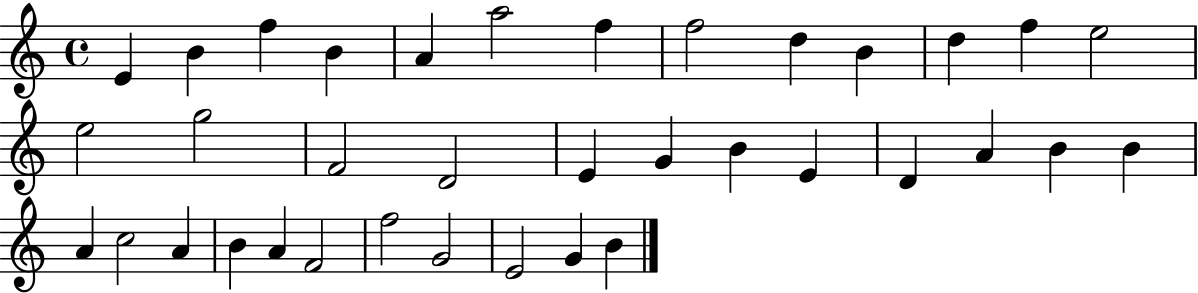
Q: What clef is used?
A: treble